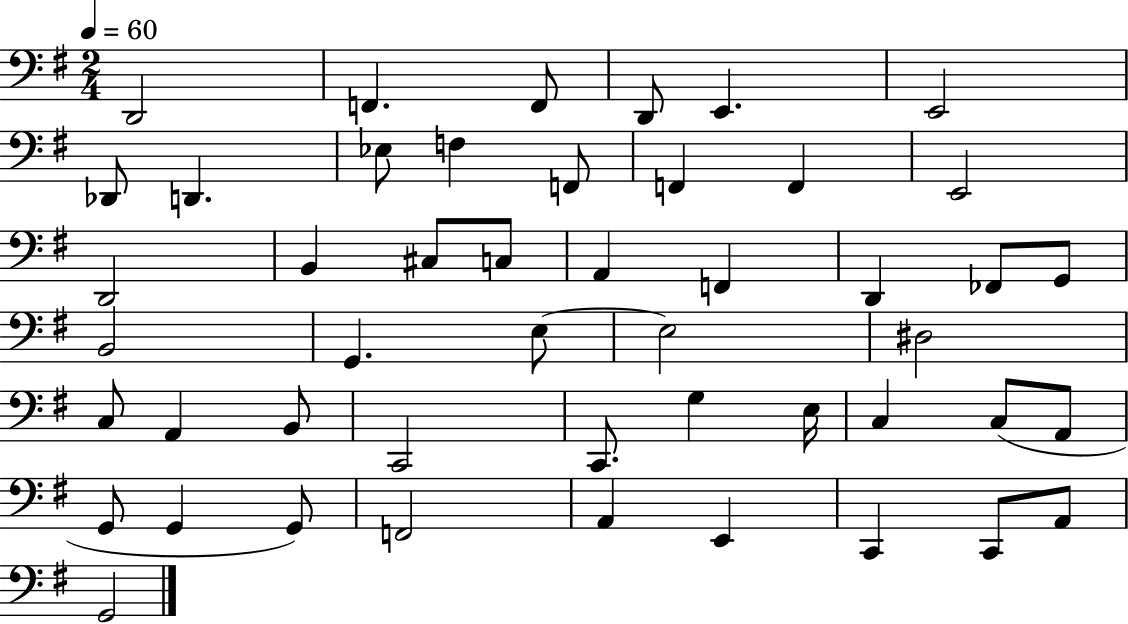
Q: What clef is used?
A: bass